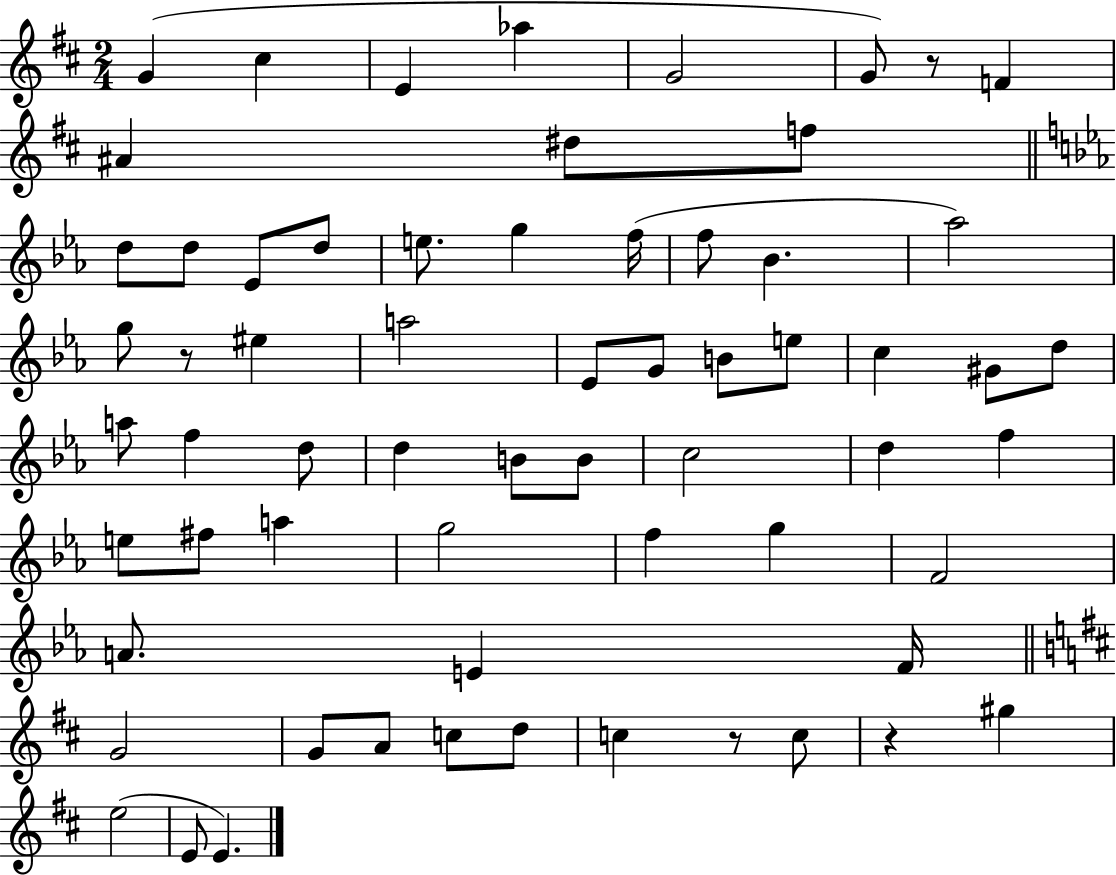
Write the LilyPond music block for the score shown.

{
  \clef treble
  \numericTimeSignature
  \time 2/4
  \key d \major
  g'4( cis''4 | e'4 aes''4 | g'2 | g'8) r8 f'4 | \break ais'4 dis''8 f''8 | \bar "||" \break \key ees \major d''8 d''8 ees'8 d''8 | e''8. g''4 f''16( | f''8 bes'4. | aes''2) | \break g''8 r8 eis''4 | a''2 | ees'8 g'8 b'8 e''8 | c''4 gis'8 d''8 | \break a''8 f''4 d''8 | d''4 b'8 b'8 | c''2 | d''4 f''4 | \break e''8 fis''8 a''4 | g''2 | f''4 g''4 | f'2 | \break a'8. e'4 f'16 | \bar "||" \break \key d \major g'2 | g'8 a'8 c''8 d''8 | c''4 r8 c''8 | r4 gis''4 | \break e''2( | e'8 e'4.) | \bar "|."
}